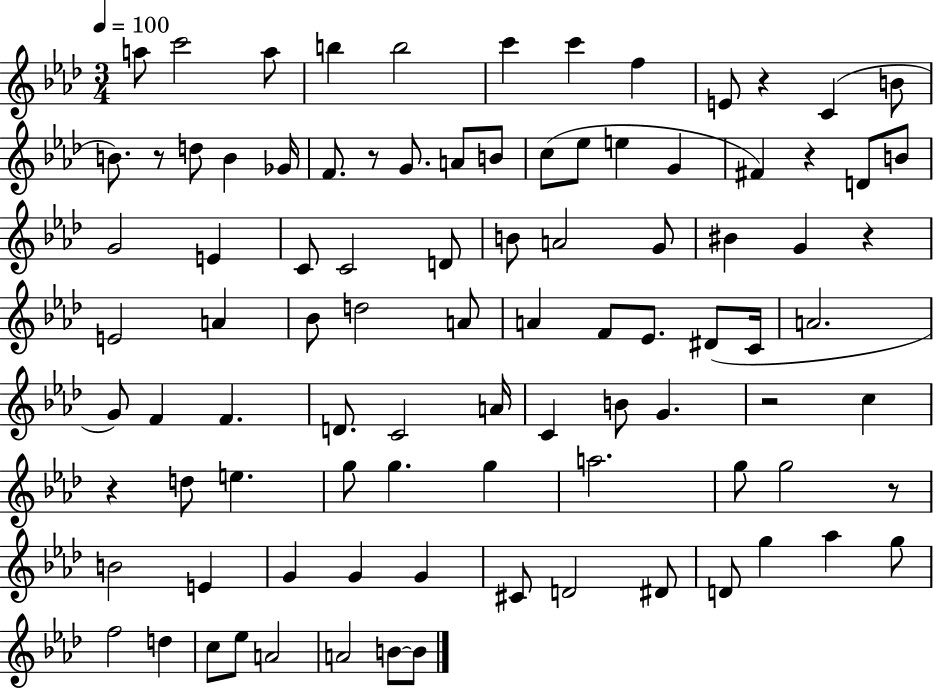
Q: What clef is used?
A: treble